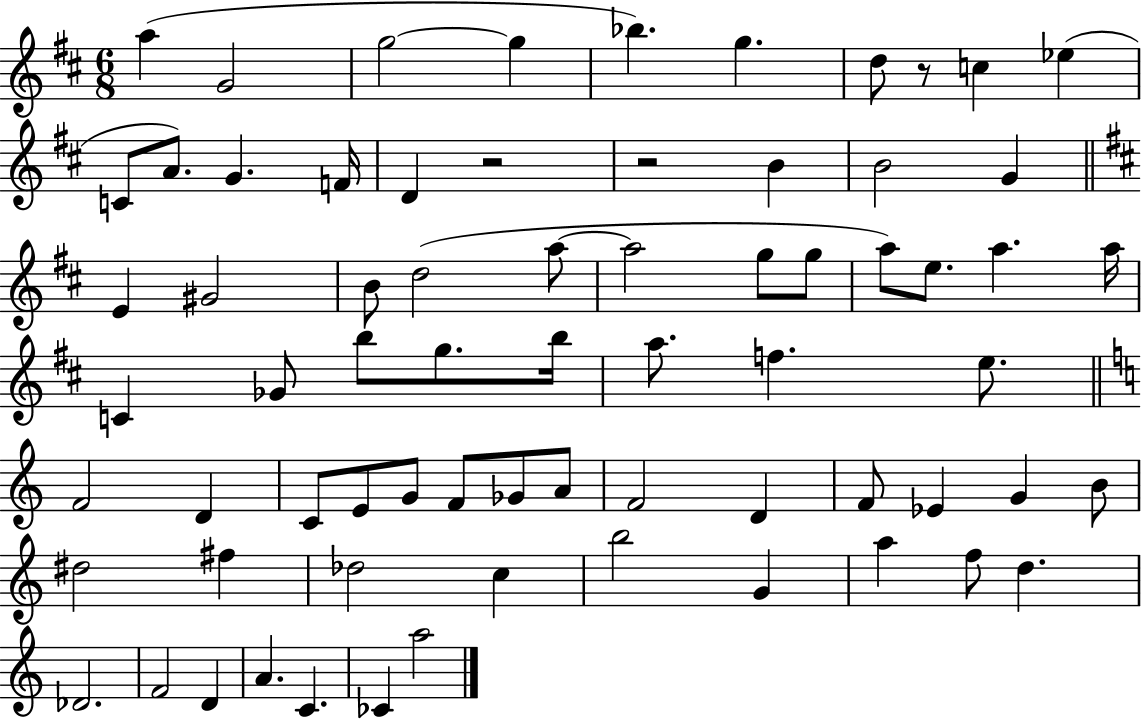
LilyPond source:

{
  \clef treble
  \numericTimeSignature
  \time 6/8
  \key d \major
  a''4( g'2 | g''2~ g''4 | bes''4.) g''4. | d''8 r8 c''4 ees''4( | \break c'8 a'8.) g'4. f'16 | d'4 r2 | r2 b'4 | b'2 g'4 | \break \bar "||" \break \key b \minor e'4 gis'2 | b'8 d''2( a''8~ | a''2 g''8 g''8 | a''8) e''8. a''4. a''16 | \break c'4 ges'8 b''8 g''8. b''16 | a''8. f''4. e''8. | \bar "||" \break \key c \major f'2 d'4 | c'8 e'8 g'8 f'8 ges'8 a'8 | f'2 d'4 | f'8 ees'4 g'4 b'8 | \break dis''2 fis''4 | des''2 c''4 | b''2 g'4 | a''4 f''8 d''4. | \break des'2. | f'2 d'4 | a'4. c'4. | ces'4 a''2 | \break \bar "|."
}